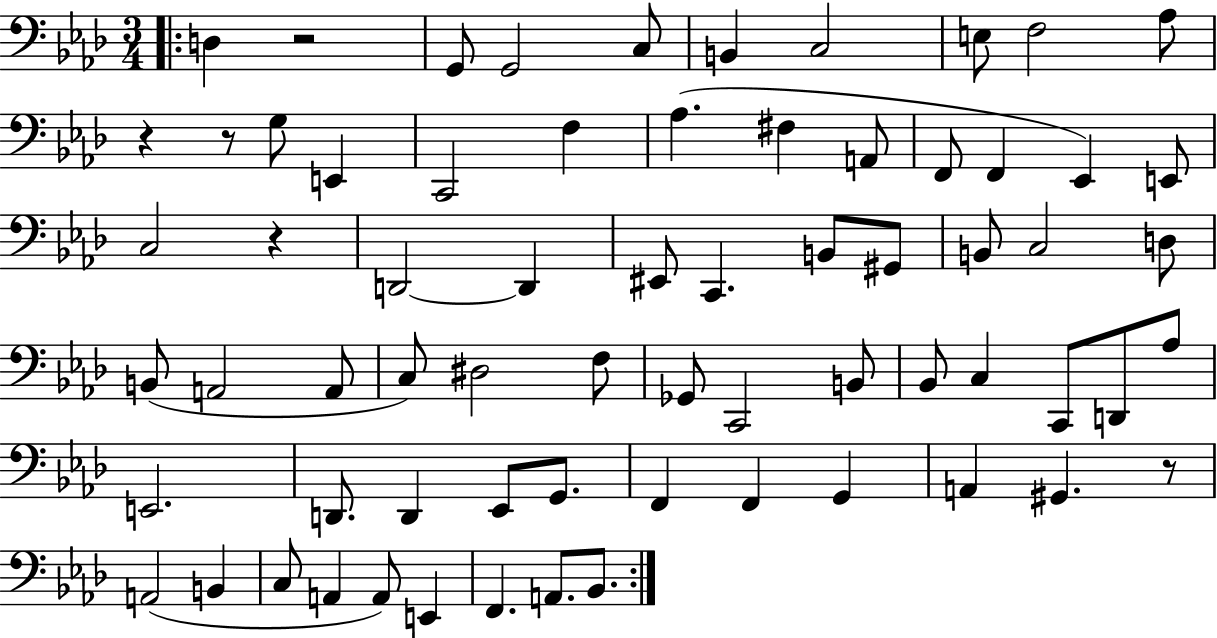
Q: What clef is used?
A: bass